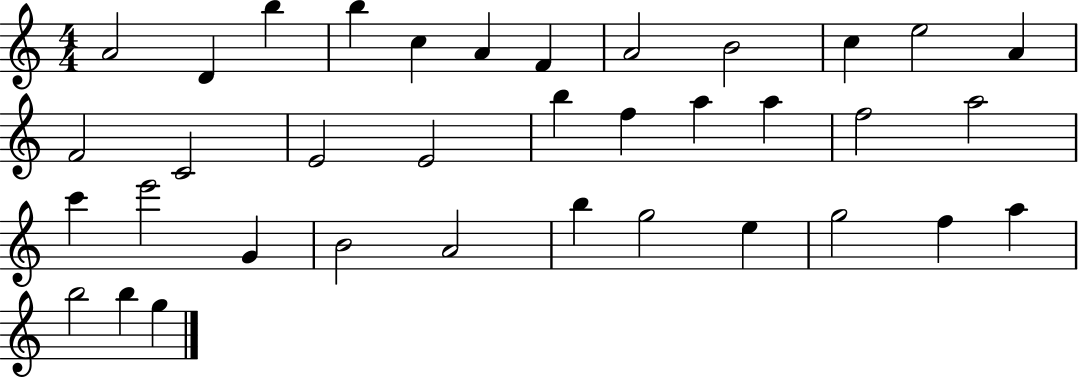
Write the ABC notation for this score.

X:1
T:
M:4/4
L:1/8
K:C
A4 D2 b2 | b2 c2 A2 F2 | A4 B4 | c2 e4 A2 |
F4 C4 | E4 E4 | b2 f2 a2 a2 | f4 a4 |
c'2 e'4 G2 | B4 A4 | b2 g4 e2 | g4 f2 a2 |
b4 b2 g2 |]